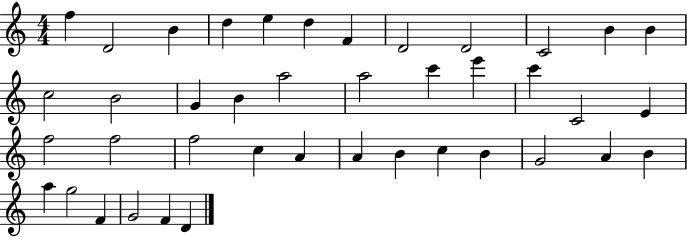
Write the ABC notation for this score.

X:1
T:
M:4/4
L:1/8
K:C
f2 D4 B2 | d2 e2 d2 F2 | D4 D4 | C4 B2 B2 |
c4 B4 | G2 B2 a4 | a4 c'2 e'2 | c'2 C4 E2 |
f4 f4 | f4 c2 A2 | A2 B2 c2 B2 | G4 A2 B2 |
a2 g4 F2 | G4 F2 D2 |]